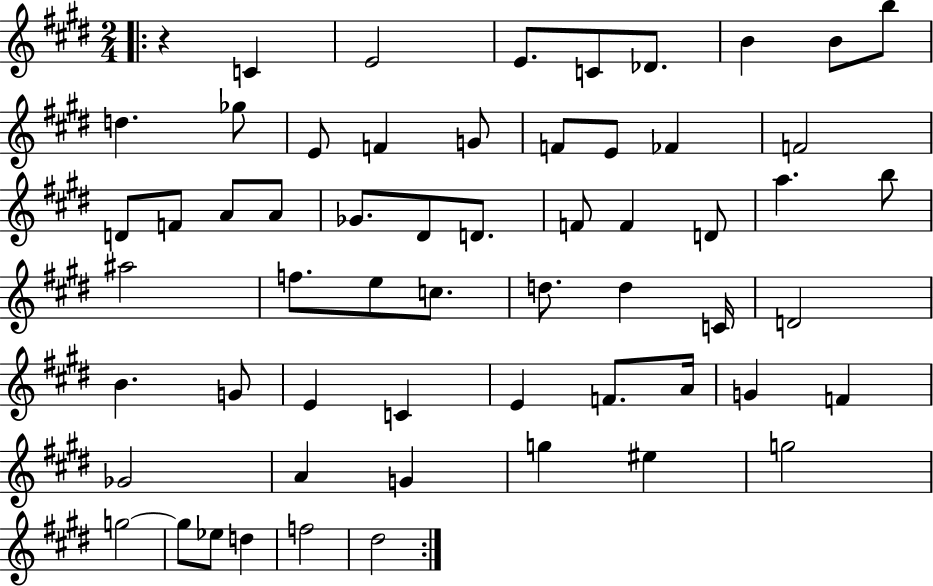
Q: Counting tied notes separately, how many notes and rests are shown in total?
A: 59